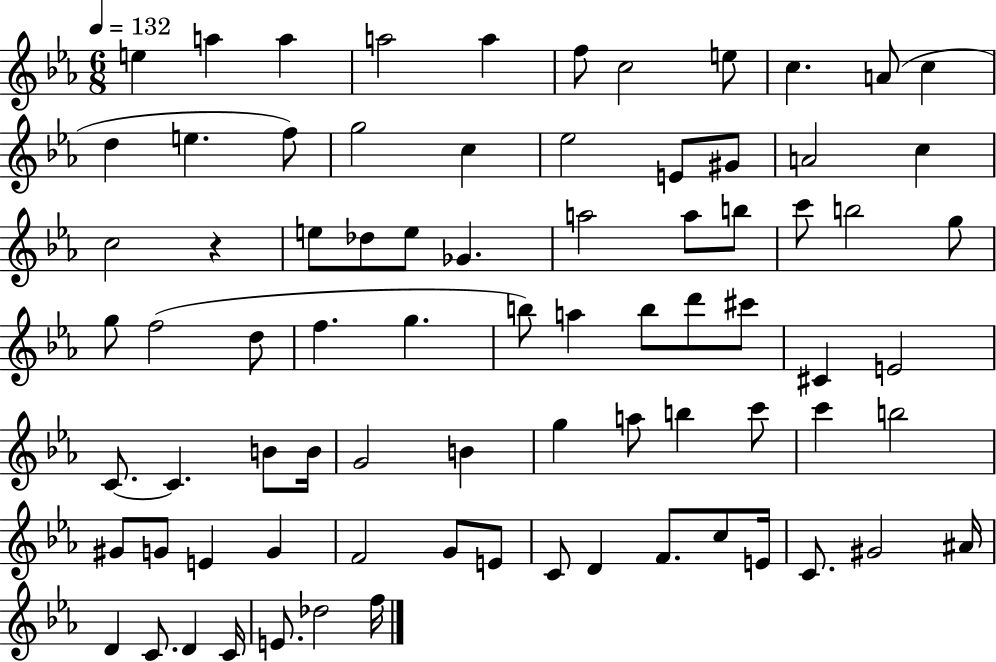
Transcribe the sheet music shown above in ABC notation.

X:1
T:
M:6/8
L:1/8
Q:1/4=132
K:Eb
=e2 =a2 =a2 | =a4 =a2 | f c4 =e | c3 (=A c2 |
d2 =e3 f) | g4 c2 | e4 =E ^G | =A4 c2 |
c4 z2 | =e _d =e _G3 | =a4 =a =b | c' =b4 g |
g (f4 d | f3 g3 | =b) =a2 =b d' ^c' | ^C2 =E4 |
C3/2- C3 =B =B/2 | G4 =B2 | g2 =a =b2 c' | c'2 =b4 |
^G =G =E2 =G2 | F4 G =E | C D2 F3/2 c =E/2 | C3/2 ^G4 ^A/2 |
D2 C3/2 D2 C/2 | =E3/2 _d4 f/2 |]